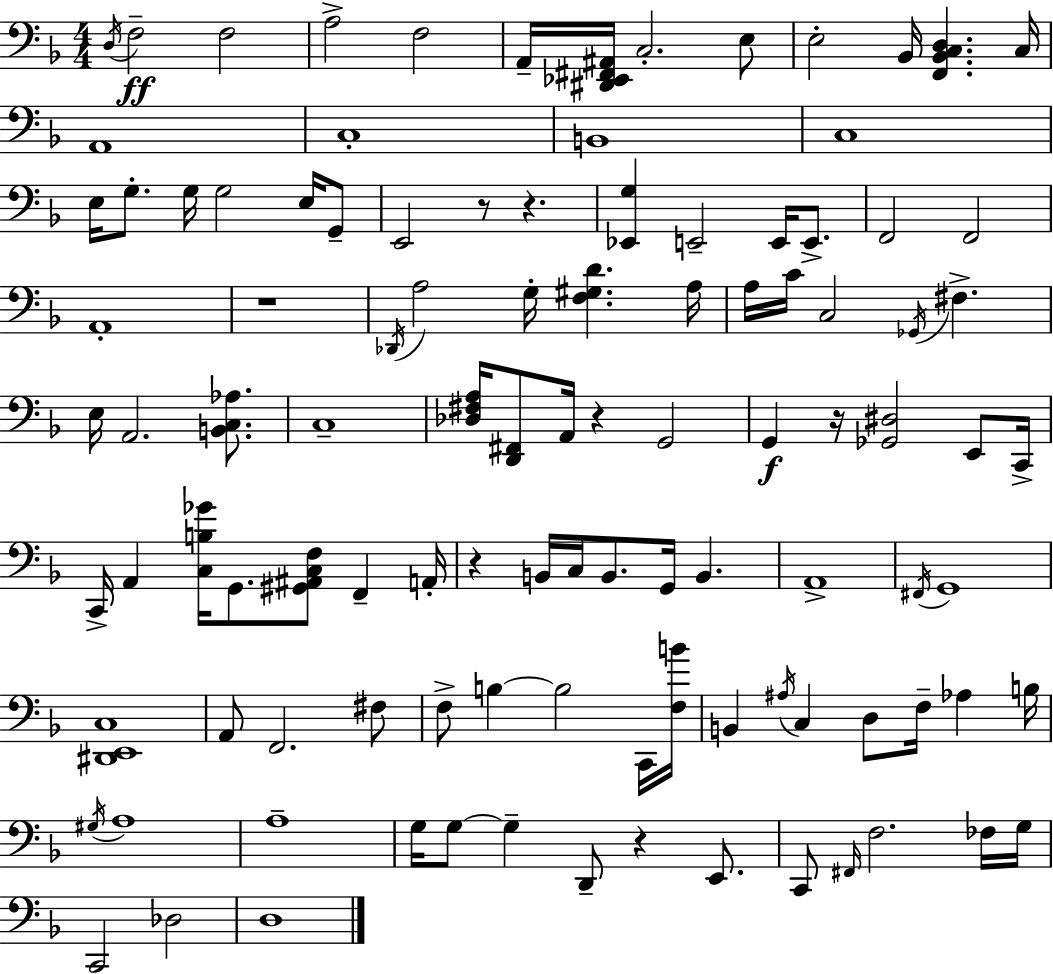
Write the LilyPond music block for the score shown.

{
  \clef bass
  \numericTimeSignature
  \time 4/4
  \key d \minor
  \acciaccatura { d16 }\ff f2-- f2 | a2-> f2 | a,16-- <dis, ees, fis, ais,>16 c2.-. e8 | e2-. bes,16 <f, bes, c d>4. c16 | \break a,1 | c1-. | b,1 | c1 | \break e16 g8.-. g16 g2 e16 g,8-- | e,2 r8 r4. | <ees, g>4 e,2-- e,16 e,8.-> | f,2 f,2 | \break a,1-. | r1 | \acciaccatura { des,16 } a2 g16-. <f gis d'>4. a16 | a16 c'16 c2 \acciaccatura { ges,16 } fis4.-> | \break e16 a,2. <b, c aes>8. | c1-- | <des fis a>16 <d, fis,>8 a,16 r4 g,2 | g,4\f r16 <ges, dis>2 e,8 c,16-> | \break c,16-> a,4 <c b ges'>16 g,8. <gis, ais, c f>8 f,4-- a,16-. | r4 b,16 c16 b,8. g,16 b,4. | a,1-> | \acciaccatura { fis,16 } g,1 | \break <dis, e, c>1 | a,8 f,2. fis8 | f8-> b4~ b2 c,16 <f b'>16 | b,4 \acciaccatura { ais16 } c4 d8 f16-- aes4 b16 | \break \acciaccatura { gis16 } a1 | a1-- | g16 g8~ g4-- d,8-- r4 e,8. | c,8 \grace { fis,16 } f2. fes16 g16 | \break c,2 des2 | d1 | \bar "|."
}